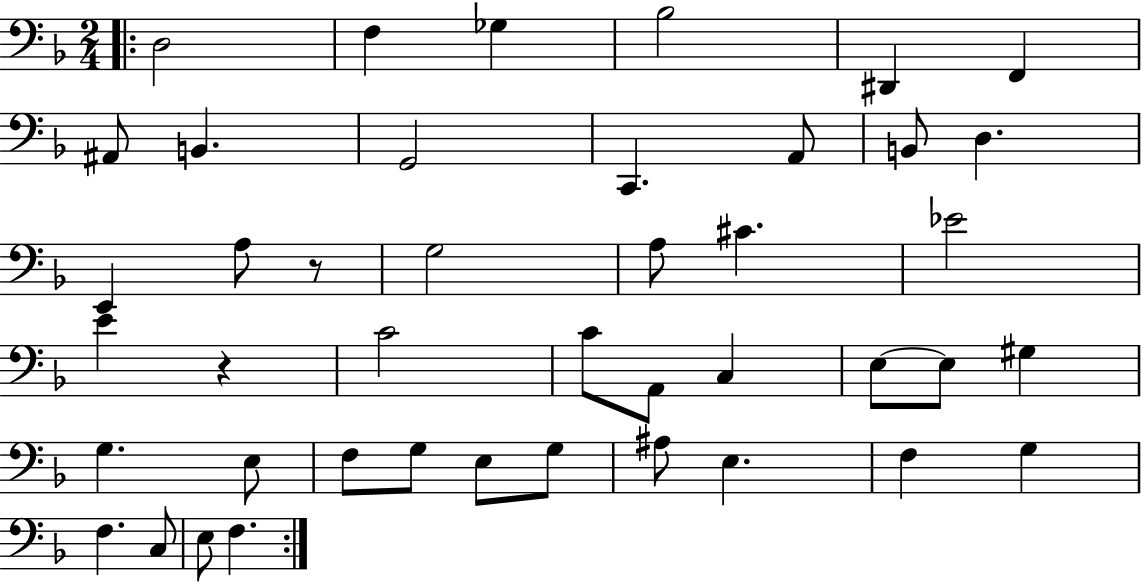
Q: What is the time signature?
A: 2/4